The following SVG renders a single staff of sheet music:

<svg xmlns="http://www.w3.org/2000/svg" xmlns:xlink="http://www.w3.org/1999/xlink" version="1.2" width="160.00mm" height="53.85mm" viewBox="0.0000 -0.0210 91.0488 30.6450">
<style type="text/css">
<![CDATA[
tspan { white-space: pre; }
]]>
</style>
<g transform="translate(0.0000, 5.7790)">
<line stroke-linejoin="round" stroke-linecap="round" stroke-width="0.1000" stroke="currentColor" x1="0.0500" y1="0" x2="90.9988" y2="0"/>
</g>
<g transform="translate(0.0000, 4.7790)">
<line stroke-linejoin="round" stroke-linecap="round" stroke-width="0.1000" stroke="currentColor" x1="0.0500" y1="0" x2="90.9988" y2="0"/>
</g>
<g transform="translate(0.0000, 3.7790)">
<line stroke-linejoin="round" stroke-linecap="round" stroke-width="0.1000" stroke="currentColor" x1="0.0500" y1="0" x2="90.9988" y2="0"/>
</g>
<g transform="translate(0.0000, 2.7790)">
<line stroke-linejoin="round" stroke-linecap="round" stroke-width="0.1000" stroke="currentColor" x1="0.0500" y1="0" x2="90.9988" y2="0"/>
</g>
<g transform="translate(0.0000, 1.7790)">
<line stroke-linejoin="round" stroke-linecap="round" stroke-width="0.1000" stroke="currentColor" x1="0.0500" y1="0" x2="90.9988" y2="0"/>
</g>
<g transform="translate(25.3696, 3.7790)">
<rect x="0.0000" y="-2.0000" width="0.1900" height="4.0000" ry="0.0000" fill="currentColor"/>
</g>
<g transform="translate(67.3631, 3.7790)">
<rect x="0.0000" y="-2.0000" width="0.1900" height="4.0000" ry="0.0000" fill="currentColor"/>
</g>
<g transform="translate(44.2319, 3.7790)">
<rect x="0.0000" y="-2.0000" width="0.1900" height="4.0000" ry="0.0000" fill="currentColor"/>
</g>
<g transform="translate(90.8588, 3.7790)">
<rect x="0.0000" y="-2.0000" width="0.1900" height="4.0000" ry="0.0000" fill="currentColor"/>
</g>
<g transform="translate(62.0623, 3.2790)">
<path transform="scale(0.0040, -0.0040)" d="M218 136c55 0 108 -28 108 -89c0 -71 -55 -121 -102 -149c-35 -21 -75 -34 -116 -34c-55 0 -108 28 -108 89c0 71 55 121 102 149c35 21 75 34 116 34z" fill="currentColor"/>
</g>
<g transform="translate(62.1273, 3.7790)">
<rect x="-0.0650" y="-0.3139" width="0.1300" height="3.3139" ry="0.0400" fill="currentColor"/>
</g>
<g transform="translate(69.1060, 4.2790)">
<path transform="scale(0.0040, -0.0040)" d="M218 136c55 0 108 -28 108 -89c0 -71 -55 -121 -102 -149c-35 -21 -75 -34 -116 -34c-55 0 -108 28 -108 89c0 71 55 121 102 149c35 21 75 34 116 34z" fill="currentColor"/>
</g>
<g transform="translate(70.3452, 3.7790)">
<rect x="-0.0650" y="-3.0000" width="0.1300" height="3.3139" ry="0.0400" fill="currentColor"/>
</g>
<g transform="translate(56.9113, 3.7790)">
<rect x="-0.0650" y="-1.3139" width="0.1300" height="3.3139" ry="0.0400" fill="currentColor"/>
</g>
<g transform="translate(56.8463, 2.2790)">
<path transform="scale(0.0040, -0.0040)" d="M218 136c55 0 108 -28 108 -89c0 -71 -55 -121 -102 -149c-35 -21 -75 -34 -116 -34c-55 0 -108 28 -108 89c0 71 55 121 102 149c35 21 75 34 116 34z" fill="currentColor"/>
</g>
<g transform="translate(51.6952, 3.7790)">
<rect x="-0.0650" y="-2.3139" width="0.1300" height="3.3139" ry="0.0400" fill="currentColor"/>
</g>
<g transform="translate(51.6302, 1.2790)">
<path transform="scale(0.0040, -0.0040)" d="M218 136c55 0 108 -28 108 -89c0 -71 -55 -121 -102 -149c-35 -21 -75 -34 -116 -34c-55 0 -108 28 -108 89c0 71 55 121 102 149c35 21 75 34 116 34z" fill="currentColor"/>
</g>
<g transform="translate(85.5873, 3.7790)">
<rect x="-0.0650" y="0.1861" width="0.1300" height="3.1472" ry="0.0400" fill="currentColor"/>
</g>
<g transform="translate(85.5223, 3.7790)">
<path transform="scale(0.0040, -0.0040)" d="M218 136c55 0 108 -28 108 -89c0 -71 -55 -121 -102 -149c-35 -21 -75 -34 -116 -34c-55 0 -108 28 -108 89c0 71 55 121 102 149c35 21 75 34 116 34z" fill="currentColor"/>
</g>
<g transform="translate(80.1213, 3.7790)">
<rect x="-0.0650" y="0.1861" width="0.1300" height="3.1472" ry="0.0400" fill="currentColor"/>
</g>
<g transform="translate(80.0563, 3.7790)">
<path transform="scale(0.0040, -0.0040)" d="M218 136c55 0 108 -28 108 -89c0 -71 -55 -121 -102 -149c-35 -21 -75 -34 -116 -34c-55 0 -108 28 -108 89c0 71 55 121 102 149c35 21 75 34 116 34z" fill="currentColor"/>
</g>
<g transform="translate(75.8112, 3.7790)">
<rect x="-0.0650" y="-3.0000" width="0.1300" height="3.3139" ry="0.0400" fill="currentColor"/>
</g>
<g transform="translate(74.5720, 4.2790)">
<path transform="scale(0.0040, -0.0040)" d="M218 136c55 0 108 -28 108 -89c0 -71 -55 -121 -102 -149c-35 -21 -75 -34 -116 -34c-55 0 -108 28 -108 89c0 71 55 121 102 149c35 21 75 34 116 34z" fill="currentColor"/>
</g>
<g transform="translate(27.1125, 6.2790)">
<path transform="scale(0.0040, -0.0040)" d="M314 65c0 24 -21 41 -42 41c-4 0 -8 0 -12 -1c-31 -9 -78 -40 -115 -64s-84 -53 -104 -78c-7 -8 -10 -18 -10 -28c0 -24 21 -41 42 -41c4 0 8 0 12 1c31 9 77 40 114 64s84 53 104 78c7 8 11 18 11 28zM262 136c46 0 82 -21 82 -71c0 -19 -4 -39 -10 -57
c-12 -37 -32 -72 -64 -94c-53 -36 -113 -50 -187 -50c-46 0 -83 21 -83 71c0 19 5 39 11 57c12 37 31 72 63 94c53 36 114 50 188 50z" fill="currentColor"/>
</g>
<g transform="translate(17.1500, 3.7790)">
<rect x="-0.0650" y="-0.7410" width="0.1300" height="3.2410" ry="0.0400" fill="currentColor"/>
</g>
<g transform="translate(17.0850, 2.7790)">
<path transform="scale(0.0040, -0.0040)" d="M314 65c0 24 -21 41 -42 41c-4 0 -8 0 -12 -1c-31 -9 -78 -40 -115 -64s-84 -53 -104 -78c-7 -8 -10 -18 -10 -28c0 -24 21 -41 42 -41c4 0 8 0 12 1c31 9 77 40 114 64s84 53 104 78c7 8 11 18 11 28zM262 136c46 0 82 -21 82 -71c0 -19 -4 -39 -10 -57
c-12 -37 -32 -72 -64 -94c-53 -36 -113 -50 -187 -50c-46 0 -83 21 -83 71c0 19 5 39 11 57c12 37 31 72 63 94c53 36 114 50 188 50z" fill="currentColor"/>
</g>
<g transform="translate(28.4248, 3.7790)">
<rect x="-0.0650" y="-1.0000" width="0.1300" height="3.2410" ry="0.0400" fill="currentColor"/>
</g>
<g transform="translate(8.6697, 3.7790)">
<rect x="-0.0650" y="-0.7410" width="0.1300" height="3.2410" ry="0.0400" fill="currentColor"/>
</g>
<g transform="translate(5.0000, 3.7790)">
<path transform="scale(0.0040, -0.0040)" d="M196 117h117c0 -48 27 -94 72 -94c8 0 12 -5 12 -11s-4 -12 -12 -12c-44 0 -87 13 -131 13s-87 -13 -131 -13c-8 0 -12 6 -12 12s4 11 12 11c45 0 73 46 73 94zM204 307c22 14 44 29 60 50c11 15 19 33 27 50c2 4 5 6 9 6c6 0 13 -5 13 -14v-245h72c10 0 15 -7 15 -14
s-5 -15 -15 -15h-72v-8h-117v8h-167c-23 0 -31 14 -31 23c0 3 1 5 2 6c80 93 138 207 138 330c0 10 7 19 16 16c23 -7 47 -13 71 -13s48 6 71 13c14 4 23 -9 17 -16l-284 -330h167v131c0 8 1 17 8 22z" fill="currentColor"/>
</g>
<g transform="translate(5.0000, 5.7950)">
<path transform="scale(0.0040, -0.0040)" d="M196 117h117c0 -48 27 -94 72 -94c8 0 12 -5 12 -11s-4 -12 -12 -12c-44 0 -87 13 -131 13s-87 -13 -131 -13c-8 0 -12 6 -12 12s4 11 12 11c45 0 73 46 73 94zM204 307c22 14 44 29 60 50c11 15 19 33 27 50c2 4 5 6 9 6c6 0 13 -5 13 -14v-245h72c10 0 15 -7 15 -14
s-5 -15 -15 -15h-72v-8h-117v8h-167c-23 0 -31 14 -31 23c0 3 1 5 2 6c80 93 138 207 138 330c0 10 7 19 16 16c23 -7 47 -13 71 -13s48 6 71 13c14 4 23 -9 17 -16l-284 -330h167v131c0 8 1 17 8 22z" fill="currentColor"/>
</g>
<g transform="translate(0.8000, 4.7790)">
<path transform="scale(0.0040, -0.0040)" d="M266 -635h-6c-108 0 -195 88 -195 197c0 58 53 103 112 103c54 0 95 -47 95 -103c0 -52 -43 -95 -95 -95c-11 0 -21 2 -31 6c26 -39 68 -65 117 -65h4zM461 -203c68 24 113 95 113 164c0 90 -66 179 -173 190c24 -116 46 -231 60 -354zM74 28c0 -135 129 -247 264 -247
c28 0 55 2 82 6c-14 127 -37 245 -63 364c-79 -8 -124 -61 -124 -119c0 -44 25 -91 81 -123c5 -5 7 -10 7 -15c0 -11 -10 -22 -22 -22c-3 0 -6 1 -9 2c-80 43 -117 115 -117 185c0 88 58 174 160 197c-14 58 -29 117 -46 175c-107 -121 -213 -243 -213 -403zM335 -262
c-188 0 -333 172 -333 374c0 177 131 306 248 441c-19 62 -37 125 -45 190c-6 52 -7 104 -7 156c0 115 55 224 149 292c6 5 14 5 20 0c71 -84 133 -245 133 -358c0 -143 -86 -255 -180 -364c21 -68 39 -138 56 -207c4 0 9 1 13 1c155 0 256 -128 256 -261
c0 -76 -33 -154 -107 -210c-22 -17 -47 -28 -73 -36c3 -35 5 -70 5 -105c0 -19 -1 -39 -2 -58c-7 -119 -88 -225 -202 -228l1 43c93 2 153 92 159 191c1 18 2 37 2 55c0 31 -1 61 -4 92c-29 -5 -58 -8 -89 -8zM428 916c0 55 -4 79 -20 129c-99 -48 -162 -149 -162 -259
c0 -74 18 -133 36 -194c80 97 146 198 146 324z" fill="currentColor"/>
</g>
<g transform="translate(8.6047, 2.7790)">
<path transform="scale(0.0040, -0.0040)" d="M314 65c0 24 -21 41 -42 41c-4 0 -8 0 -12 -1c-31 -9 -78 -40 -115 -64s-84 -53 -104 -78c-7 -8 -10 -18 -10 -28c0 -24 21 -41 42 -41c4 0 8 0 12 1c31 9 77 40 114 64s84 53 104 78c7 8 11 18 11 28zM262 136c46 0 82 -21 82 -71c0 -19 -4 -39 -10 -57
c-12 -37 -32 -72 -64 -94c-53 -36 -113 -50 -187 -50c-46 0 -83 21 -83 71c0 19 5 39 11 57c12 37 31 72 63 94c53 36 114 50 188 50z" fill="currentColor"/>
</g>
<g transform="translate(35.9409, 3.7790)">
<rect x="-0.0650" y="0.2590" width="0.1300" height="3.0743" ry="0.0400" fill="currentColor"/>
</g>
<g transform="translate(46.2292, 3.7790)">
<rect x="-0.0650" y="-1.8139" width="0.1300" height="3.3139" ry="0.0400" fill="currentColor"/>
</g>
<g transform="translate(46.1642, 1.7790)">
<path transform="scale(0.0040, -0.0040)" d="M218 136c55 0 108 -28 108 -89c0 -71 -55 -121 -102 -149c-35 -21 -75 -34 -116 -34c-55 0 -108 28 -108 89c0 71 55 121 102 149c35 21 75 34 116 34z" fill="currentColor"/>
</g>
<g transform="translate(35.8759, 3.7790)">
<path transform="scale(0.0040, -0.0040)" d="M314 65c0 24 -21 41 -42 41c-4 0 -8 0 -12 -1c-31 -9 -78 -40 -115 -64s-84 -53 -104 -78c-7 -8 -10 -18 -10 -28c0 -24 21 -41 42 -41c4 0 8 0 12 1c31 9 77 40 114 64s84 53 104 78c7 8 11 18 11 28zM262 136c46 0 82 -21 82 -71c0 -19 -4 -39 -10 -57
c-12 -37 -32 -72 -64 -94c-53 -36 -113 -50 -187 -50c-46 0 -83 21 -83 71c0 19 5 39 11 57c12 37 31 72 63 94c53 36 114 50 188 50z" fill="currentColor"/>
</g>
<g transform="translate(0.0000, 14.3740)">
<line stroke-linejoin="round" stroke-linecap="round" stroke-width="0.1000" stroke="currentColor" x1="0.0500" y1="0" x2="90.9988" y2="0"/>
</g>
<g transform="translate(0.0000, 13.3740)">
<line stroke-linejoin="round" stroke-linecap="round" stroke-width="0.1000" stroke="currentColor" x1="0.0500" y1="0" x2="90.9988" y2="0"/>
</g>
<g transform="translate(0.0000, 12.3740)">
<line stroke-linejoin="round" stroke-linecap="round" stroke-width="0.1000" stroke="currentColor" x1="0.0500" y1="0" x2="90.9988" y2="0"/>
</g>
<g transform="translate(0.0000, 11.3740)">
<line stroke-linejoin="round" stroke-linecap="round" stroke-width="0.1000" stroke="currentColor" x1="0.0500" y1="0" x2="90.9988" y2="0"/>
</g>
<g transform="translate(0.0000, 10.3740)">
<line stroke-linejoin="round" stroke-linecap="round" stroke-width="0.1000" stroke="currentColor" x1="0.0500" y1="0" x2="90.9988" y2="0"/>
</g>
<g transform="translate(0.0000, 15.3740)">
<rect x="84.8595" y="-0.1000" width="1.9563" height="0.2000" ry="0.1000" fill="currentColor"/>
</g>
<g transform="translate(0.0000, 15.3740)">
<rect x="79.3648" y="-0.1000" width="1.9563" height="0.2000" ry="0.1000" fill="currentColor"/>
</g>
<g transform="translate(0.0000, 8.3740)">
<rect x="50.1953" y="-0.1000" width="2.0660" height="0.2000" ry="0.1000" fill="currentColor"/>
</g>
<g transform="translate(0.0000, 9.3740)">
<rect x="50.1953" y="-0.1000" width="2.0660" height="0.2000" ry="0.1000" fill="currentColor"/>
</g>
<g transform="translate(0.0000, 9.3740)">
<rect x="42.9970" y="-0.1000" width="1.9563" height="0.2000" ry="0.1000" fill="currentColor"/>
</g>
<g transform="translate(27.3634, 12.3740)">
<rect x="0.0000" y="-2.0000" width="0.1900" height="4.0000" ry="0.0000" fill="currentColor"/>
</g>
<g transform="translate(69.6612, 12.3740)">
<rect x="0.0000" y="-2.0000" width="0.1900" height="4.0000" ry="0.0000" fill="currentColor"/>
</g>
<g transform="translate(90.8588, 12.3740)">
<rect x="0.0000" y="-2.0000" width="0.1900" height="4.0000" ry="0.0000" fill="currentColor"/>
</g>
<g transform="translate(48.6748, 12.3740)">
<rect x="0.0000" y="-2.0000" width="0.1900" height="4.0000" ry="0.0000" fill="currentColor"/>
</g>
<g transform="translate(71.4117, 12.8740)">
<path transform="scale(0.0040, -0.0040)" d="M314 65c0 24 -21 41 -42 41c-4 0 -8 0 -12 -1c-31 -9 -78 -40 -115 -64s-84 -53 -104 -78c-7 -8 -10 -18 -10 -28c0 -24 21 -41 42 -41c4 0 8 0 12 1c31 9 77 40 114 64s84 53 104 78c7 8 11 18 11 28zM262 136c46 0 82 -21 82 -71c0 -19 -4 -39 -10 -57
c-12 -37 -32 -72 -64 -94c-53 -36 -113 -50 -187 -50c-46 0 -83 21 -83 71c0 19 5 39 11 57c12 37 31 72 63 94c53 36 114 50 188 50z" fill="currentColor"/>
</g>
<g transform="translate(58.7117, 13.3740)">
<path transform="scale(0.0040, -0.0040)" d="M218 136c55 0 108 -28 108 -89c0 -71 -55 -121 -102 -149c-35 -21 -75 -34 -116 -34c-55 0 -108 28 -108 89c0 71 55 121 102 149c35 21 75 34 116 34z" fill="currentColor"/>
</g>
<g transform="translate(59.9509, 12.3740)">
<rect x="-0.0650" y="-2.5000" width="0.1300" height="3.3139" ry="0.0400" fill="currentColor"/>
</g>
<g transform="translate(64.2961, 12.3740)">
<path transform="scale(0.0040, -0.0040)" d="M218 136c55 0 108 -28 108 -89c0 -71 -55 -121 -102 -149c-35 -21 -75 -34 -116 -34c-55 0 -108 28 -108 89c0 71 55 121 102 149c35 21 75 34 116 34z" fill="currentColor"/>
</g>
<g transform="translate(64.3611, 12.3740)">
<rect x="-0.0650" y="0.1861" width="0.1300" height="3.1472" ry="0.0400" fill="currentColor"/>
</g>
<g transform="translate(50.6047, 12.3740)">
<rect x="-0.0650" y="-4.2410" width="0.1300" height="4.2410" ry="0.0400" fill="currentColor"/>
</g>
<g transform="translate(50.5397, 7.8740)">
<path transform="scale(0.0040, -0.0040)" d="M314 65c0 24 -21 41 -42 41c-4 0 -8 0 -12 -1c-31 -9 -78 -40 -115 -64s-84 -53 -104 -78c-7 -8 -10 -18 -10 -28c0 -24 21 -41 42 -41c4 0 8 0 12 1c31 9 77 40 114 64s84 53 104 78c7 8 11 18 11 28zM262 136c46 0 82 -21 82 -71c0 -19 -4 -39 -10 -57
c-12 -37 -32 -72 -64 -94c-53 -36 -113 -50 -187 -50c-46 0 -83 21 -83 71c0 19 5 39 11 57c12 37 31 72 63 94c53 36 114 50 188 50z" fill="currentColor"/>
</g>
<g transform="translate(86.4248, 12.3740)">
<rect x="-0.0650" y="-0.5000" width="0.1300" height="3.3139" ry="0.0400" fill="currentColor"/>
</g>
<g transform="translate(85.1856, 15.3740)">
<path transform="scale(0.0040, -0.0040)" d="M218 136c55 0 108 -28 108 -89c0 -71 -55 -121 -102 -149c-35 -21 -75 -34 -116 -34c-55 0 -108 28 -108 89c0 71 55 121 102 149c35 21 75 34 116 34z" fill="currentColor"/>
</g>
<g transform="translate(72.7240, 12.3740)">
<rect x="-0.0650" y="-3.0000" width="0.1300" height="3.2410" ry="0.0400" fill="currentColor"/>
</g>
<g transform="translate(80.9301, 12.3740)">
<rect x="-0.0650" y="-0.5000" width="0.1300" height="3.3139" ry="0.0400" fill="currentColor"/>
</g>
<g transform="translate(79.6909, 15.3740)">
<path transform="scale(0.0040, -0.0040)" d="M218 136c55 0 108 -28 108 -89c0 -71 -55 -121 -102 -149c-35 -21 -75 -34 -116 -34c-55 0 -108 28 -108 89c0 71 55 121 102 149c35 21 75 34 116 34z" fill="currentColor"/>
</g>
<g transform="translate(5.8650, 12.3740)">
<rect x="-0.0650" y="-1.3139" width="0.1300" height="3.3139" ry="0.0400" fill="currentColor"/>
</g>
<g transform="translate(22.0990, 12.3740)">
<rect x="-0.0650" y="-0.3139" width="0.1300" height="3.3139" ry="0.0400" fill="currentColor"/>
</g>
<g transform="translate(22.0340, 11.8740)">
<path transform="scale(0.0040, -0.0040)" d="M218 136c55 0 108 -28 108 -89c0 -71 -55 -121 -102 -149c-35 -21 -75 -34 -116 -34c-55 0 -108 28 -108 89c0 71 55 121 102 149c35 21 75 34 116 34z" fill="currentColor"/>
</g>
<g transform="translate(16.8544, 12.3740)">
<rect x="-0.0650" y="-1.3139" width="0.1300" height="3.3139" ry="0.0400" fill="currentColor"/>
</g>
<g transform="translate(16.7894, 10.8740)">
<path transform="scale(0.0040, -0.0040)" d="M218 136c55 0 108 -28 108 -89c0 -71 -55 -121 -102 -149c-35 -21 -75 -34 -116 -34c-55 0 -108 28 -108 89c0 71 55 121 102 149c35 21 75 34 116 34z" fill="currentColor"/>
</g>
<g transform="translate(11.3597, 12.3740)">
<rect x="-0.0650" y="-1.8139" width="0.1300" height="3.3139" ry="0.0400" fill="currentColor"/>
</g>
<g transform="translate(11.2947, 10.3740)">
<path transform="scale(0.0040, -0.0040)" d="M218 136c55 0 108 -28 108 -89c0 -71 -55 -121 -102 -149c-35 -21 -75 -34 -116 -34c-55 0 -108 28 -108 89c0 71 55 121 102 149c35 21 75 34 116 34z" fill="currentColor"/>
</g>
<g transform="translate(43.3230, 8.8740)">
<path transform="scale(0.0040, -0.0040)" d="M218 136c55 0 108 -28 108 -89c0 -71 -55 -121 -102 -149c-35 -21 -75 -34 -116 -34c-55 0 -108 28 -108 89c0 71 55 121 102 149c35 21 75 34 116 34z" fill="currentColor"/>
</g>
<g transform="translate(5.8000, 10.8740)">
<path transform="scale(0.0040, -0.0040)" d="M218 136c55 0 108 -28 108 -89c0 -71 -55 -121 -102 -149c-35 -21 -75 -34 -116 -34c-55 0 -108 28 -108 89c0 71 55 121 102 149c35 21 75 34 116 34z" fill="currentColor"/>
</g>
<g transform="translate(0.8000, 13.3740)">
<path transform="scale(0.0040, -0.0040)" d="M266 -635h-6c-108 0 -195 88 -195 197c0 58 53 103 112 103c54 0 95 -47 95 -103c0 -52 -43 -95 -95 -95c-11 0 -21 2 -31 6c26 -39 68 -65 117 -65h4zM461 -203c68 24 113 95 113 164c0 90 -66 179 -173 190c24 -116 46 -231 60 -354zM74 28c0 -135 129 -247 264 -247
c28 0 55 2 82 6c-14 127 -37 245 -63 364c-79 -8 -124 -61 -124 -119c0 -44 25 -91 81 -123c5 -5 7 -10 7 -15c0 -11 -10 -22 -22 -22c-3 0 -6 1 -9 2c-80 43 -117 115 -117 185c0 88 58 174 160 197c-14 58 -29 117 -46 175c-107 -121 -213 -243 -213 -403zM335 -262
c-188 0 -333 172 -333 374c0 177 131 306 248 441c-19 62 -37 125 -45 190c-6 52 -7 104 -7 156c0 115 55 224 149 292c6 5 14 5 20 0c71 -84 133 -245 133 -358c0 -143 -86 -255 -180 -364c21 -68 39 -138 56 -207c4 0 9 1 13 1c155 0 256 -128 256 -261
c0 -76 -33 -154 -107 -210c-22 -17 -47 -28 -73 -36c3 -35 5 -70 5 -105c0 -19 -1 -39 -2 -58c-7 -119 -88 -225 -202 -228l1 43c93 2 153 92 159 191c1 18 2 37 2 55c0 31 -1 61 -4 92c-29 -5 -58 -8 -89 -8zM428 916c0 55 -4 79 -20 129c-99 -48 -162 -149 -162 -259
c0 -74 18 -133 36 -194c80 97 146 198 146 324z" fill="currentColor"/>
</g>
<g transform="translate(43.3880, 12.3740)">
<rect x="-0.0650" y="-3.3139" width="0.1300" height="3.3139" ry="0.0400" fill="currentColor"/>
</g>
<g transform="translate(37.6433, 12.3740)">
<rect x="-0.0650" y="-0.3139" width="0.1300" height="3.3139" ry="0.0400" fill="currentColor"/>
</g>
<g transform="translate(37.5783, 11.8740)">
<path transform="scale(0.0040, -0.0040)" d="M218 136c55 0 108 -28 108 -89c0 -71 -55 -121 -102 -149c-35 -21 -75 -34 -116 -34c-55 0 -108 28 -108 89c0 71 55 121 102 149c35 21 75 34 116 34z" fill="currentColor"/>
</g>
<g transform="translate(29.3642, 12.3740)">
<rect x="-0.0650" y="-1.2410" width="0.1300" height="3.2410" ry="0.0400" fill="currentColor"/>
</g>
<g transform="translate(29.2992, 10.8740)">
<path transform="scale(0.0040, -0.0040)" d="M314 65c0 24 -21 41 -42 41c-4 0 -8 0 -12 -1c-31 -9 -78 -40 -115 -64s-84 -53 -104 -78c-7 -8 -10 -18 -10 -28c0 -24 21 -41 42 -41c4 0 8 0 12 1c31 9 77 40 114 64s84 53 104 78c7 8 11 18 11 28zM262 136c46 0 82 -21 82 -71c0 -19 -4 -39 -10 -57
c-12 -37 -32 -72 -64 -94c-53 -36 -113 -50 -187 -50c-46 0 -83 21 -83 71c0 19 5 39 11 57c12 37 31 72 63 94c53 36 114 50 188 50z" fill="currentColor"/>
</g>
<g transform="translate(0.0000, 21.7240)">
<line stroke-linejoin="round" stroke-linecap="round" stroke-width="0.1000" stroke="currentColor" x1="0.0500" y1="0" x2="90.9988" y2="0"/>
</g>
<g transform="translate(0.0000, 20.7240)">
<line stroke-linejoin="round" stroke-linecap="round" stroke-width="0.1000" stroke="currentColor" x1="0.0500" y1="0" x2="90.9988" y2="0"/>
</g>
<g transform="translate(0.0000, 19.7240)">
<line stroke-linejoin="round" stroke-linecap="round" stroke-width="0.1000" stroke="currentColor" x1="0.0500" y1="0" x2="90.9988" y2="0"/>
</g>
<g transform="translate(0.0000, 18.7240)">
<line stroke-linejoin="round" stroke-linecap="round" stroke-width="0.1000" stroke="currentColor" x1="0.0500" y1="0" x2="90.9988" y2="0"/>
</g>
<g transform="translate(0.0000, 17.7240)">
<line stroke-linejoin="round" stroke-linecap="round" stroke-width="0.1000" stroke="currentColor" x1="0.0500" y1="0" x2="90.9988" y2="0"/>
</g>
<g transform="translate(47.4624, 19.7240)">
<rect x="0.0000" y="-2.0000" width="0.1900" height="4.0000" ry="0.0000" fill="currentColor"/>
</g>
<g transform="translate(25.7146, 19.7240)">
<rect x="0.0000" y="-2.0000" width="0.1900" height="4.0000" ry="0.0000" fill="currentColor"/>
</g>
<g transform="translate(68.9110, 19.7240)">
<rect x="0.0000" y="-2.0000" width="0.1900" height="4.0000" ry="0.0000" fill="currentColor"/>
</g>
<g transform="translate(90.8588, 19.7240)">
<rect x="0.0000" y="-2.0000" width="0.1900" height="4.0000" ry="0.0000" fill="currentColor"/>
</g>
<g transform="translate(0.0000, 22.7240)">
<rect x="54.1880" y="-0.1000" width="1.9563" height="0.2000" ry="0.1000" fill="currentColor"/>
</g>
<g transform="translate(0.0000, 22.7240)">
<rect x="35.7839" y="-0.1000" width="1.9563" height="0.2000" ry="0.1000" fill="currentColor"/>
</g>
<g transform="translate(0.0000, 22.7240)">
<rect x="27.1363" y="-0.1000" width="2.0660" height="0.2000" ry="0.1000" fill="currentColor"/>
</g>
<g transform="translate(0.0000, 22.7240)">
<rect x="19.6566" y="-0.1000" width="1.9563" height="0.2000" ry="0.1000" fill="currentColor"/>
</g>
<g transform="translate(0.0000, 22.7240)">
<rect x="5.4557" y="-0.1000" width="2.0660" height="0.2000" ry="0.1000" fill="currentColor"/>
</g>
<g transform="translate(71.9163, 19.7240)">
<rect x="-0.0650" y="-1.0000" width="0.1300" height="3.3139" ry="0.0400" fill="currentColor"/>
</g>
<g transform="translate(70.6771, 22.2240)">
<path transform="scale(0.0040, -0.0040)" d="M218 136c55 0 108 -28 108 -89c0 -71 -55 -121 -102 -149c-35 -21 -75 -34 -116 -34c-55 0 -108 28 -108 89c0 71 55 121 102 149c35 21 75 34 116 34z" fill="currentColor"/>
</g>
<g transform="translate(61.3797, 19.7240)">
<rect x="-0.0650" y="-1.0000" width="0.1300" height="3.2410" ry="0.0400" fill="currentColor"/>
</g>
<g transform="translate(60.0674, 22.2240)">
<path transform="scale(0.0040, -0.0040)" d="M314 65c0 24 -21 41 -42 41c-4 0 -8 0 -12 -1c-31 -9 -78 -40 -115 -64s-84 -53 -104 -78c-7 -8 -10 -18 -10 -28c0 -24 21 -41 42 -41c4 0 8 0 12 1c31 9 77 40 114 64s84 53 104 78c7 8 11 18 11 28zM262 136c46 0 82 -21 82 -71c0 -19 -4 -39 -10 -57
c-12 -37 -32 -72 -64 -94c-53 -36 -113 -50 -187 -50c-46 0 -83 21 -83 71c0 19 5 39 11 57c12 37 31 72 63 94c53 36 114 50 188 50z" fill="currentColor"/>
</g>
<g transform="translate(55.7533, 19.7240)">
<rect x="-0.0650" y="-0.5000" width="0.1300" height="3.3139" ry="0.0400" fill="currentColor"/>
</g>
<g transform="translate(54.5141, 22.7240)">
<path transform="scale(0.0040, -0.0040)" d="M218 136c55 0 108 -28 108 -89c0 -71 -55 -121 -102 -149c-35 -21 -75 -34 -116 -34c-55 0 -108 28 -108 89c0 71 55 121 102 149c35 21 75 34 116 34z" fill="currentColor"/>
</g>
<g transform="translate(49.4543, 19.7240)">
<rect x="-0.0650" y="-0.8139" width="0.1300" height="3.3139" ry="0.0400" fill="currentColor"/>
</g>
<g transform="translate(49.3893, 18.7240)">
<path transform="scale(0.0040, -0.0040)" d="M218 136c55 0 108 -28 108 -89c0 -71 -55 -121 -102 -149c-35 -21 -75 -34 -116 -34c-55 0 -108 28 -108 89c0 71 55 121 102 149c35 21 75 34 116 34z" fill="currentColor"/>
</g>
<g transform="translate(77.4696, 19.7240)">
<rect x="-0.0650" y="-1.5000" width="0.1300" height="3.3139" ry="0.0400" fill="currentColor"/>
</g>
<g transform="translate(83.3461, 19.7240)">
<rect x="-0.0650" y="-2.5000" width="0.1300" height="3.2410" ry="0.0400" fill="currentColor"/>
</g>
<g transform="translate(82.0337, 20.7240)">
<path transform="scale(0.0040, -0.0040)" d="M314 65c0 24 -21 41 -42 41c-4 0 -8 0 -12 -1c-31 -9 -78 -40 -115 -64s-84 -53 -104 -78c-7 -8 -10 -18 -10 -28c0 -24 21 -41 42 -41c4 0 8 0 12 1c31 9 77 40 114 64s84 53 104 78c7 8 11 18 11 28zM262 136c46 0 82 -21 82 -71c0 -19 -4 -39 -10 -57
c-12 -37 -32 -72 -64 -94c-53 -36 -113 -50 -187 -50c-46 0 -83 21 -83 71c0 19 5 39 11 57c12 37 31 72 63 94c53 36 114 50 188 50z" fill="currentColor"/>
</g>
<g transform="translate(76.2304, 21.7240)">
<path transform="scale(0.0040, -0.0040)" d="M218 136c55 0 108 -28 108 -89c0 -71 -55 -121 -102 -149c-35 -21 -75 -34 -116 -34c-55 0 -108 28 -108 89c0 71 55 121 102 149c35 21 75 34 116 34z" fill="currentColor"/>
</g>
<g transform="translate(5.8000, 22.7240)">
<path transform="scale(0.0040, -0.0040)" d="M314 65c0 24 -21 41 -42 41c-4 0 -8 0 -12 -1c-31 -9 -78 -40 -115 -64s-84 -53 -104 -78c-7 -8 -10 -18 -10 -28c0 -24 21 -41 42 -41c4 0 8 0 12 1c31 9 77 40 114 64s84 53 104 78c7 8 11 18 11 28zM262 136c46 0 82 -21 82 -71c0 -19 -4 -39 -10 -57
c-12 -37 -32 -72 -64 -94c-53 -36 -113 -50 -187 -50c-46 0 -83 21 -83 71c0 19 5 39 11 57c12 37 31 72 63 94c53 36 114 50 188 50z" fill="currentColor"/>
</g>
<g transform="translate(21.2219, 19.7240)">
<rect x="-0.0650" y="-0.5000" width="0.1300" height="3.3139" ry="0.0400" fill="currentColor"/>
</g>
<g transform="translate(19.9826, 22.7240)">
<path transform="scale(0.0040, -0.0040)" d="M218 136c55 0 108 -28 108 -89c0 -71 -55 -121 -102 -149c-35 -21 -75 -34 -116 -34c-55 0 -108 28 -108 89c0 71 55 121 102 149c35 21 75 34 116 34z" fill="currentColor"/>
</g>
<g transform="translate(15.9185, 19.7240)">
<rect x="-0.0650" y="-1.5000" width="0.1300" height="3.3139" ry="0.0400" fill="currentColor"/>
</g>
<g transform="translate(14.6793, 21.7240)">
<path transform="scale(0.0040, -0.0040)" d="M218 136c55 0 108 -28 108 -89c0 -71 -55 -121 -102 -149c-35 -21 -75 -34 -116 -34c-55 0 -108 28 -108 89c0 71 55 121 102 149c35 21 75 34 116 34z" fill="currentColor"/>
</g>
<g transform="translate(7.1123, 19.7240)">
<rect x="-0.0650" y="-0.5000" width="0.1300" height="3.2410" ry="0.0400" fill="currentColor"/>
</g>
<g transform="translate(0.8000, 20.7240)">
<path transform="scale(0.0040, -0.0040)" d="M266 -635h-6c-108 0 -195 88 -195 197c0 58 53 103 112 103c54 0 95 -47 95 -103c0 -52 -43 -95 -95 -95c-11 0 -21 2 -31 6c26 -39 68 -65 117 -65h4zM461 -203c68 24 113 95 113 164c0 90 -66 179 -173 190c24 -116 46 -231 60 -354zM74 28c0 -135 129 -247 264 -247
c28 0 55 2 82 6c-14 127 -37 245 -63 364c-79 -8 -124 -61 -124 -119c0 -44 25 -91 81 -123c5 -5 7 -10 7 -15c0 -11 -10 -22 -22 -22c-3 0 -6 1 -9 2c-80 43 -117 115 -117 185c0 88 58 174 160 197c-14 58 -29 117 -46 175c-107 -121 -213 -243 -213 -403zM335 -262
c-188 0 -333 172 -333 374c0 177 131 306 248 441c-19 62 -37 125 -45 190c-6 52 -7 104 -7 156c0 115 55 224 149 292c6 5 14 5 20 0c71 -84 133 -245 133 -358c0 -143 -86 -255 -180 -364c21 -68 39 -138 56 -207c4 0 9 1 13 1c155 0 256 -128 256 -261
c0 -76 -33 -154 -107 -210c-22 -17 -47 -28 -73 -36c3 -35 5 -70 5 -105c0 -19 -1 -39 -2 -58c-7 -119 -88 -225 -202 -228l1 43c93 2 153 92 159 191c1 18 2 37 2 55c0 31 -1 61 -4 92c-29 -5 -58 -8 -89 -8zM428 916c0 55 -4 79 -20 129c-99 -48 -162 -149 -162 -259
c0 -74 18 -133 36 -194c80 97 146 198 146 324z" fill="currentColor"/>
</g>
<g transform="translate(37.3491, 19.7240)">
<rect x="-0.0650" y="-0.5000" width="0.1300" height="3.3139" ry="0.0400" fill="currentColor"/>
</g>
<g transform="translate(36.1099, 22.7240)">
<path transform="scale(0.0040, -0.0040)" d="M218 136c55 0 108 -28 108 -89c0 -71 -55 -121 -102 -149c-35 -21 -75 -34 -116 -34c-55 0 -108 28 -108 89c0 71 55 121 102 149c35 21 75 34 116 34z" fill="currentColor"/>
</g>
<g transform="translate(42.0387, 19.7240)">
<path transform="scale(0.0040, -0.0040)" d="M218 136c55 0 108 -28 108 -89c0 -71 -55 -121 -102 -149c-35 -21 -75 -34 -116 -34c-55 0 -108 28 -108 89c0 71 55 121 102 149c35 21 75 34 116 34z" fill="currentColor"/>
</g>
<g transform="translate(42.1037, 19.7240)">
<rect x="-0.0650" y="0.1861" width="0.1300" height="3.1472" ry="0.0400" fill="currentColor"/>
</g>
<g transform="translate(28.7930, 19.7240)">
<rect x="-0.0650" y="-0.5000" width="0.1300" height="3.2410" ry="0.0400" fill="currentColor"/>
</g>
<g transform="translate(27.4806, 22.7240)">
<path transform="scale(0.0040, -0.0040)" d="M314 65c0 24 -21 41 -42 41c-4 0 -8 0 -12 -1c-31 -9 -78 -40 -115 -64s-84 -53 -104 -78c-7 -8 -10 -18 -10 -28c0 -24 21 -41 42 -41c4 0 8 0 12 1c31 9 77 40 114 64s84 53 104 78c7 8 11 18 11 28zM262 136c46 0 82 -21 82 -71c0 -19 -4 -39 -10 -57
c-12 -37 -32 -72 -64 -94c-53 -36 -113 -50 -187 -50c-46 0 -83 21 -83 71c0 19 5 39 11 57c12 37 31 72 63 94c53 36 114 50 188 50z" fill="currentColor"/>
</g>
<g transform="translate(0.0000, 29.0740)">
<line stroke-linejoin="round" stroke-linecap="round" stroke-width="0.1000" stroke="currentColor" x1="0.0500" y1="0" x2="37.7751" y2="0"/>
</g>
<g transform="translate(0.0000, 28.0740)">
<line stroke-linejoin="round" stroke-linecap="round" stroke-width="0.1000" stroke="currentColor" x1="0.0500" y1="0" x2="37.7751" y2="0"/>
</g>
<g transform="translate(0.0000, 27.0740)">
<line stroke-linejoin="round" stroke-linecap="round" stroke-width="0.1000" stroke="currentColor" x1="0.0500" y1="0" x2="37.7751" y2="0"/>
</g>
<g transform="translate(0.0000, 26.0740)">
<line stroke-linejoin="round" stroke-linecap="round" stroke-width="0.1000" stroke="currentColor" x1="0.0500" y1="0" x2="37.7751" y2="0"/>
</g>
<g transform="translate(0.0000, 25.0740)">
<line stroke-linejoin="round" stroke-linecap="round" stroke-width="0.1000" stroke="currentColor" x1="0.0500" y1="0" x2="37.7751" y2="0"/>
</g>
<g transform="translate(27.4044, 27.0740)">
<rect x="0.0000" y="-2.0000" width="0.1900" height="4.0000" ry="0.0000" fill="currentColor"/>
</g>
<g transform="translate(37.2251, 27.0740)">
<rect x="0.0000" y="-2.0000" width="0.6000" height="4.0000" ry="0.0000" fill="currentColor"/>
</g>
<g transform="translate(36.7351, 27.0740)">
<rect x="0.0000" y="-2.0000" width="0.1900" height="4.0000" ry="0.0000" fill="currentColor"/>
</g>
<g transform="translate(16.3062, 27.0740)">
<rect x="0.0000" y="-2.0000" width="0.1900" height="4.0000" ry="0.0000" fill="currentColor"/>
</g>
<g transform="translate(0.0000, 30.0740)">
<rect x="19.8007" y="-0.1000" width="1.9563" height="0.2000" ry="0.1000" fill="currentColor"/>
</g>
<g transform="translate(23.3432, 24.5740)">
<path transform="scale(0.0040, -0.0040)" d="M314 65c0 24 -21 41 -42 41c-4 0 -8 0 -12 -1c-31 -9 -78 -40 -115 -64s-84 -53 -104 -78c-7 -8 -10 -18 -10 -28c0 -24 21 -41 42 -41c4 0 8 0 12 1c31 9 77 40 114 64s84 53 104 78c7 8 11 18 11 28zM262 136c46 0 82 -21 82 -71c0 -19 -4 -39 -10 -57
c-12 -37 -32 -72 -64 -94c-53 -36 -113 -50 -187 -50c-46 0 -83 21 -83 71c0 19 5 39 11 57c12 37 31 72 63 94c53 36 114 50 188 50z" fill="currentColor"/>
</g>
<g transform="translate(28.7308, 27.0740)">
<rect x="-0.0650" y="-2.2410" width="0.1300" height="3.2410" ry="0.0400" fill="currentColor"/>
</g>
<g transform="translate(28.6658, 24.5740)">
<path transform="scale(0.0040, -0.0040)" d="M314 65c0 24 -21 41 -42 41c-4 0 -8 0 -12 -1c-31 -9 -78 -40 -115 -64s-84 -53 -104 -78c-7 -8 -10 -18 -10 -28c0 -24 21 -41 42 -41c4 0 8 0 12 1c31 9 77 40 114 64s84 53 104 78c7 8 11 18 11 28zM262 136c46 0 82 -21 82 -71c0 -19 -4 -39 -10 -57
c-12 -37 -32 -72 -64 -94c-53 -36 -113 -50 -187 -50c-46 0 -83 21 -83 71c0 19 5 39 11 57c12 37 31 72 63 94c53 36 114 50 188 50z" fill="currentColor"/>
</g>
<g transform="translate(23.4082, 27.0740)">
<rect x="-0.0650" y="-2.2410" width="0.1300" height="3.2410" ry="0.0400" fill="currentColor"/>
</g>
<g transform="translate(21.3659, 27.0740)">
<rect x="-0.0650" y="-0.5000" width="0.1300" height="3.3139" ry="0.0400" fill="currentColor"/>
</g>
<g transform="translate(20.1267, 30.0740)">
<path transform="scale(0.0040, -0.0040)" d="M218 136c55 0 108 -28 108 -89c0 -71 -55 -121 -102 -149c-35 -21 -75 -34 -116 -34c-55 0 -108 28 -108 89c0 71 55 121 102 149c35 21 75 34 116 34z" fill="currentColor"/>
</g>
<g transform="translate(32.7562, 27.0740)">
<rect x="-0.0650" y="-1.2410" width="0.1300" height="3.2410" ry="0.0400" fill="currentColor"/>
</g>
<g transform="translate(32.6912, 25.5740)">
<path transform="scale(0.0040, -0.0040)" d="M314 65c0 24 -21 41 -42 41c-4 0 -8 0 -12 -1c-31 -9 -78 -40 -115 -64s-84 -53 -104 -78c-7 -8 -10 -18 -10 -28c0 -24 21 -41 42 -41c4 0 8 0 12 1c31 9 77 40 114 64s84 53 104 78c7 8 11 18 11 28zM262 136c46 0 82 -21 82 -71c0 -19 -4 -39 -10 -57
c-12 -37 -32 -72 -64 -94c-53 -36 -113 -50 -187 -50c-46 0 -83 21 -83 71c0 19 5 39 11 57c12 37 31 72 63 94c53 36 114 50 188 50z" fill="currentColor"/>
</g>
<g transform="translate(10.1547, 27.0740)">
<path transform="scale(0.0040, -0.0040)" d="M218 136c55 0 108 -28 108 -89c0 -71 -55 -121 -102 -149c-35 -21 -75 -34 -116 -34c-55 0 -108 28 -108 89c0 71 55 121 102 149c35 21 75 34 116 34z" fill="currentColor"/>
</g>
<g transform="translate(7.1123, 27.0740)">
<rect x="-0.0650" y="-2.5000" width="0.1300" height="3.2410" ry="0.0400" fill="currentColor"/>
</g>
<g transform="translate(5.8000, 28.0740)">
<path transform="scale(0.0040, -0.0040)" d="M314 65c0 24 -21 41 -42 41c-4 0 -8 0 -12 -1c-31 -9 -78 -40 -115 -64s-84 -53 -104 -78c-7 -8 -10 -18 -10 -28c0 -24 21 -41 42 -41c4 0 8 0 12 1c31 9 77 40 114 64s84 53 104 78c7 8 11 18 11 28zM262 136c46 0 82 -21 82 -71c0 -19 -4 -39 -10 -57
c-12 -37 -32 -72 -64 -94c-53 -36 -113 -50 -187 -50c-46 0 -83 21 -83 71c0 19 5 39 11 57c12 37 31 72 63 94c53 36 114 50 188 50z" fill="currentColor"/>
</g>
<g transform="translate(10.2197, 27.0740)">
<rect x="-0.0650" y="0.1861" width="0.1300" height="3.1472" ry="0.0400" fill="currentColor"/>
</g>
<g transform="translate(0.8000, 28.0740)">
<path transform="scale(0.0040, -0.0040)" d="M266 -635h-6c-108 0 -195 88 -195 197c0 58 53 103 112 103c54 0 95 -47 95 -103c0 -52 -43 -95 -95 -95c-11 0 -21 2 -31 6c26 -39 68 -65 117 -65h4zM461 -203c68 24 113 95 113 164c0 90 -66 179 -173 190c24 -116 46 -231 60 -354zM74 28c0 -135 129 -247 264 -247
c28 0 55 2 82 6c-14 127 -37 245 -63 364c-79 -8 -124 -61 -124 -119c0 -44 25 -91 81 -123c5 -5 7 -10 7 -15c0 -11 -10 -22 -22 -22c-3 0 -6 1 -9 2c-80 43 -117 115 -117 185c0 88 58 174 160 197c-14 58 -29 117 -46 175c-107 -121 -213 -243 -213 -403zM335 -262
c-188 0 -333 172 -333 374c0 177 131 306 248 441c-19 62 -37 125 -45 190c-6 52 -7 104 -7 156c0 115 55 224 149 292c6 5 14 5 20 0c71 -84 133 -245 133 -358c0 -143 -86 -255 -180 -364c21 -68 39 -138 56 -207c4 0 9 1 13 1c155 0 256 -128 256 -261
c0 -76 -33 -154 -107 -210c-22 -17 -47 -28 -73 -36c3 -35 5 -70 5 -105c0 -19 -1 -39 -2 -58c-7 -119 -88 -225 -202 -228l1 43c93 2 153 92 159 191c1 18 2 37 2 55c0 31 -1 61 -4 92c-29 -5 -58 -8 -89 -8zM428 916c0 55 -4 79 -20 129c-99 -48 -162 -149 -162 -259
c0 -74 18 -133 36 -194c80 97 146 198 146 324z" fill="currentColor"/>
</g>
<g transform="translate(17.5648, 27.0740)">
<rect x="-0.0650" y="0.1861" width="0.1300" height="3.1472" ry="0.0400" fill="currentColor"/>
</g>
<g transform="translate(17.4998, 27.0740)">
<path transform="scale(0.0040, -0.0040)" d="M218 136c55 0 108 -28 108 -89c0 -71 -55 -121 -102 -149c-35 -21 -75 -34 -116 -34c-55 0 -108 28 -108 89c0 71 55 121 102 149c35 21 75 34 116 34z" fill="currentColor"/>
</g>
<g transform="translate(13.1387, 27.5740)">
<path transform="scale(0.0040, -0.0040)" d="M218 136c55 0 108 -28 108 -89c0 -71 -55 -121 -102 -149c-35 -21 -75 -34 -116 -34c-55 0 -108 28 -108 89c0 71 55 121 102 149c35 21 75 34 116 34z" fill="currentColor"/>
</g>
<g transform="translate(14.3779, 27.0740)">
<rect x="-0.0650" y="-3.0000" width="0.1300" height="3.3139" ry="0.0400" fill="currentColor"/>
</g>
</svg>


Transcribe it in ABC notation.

X:1
T:
M:4/4
L:1/8
K:C
d4 d4 | D4 B4 | f2 g2 e2 c2 | A2 A2 B2 B2 |
e2 f2 e2 c2 | e4 c2 b2 | d'4 G2 B2 | A4 C2 C2 |
C4 E2 C2 | C4 C2 B2 | d2 C2 D4 | D2 E2 G4 |
G4 B2 A2 | B2 C2 g4 | g4 e4 |]